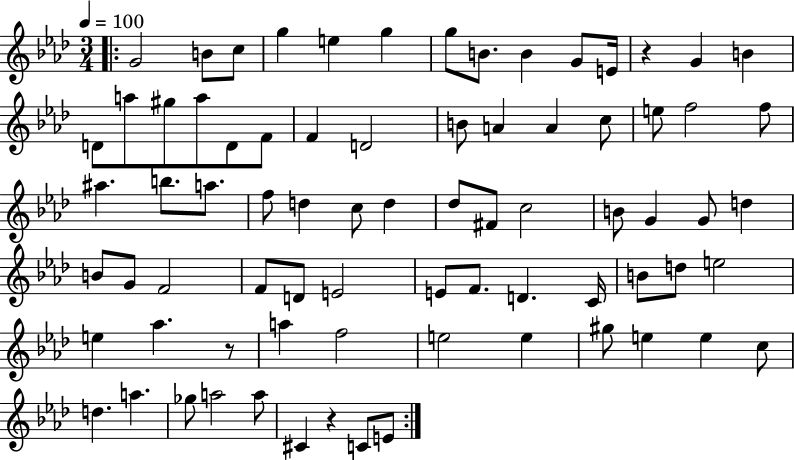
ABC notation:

X:1
T:
M:3/4
L:1/8
Q:1/4=100
K:Ab
|: G4 =B c | g2 =e2 g2 | g =B3/2 =B2 G =E/2 | z2 G2 =B2 |
=D =a ^g =a =D F | F2 =D4 | =B =A2 =A2 c | =e f4 f |
^a3 =b3/2 =a3/2 | f =d2 c =d2 | d ^F c4 | =B G2 G =d2 |
=B G F4 | F =D =E4 | =E F3/2 =D3 C/2 | =B =d =e4 |
=e2 a3 z | =a2 f4 | =e4 =e2 | ^g =e2 =e2 c |
=d3 =a3 | _g =a4 =a | ^C2 z2 =C =E :|